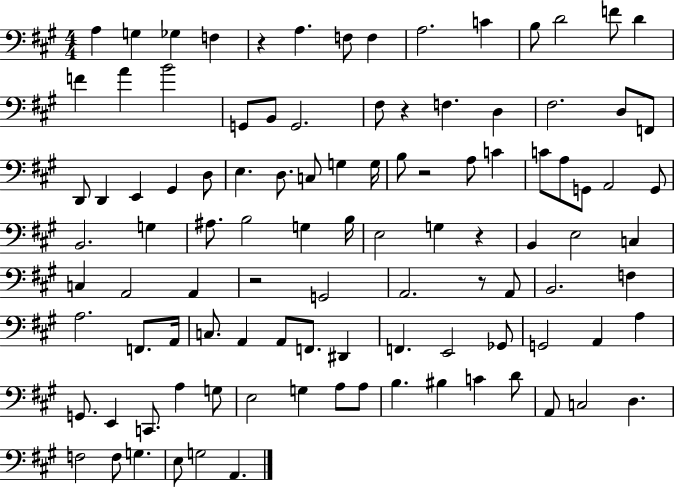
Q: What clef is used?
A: bass